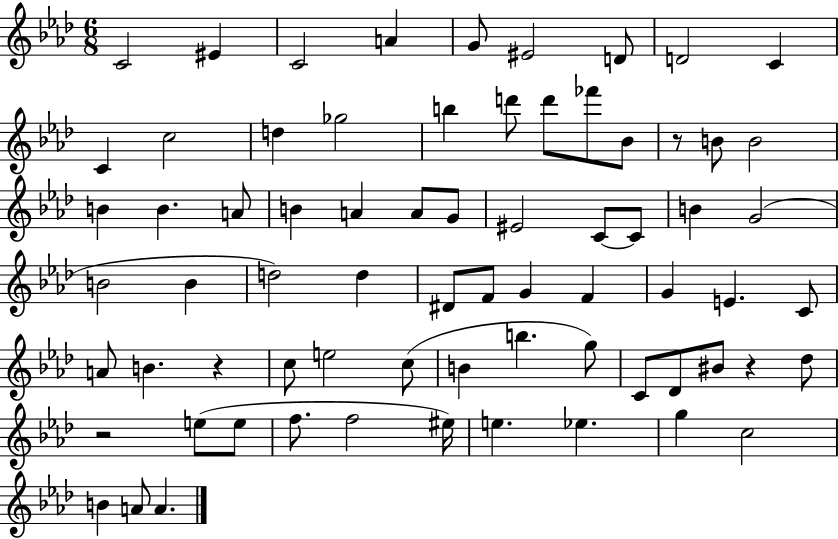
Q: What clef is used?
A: treble